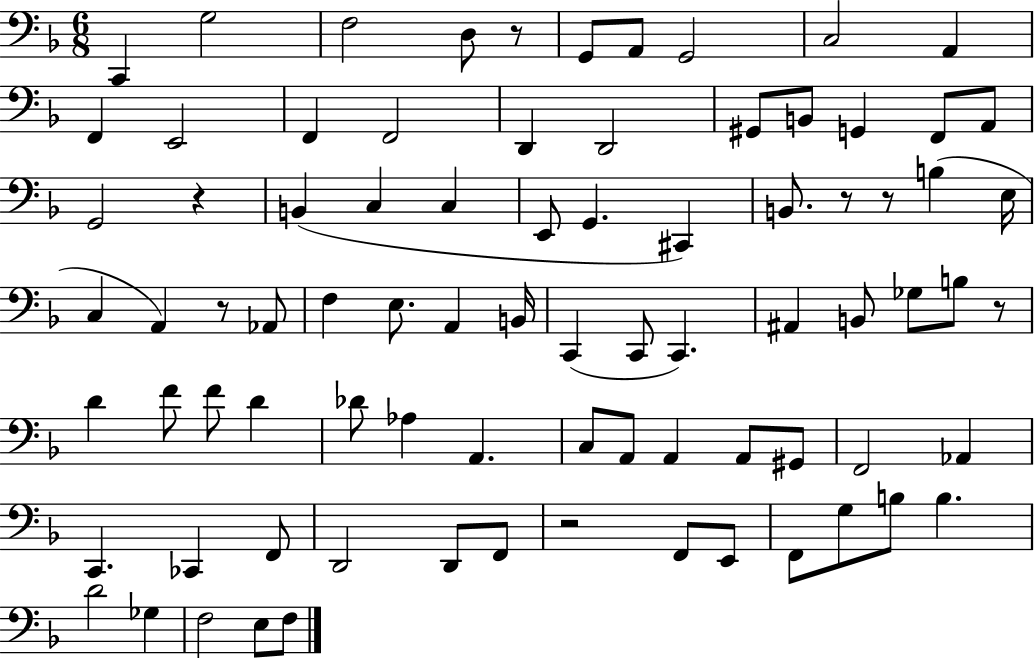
C2/q G3/h F3/h D3/e R/e G2/e A2/e G2/h C3/h A2/q F2/q E2/h F2/q F2/h D2/q D2/h G#2/e B2/e G2/q F2/e A2/e G2/h R/q B2/q C3/q C3/q E2/e G2/q. C#2/q B2/e. R/e R/e B3/q E3/s C3/q A2/q R/e Ab2/e F3/q E3/e. A2/q B2/s C2/q C2/e C2/q. A#2/q B2/e Gb3/e B3/e R/e D4/q F4/e F4/e D4/q Db4/e Ab3/q A2/q. C3/e A2/e A2/q A2/e G#2/e F2/h Ab2/q C2/q. Cb2/q F2/e D2/h D2/e F2/e R/h F2/e E2/e F2/e G3/e B3/e B3/q. D4/h Gb3/q F3/h E3/e F3/e